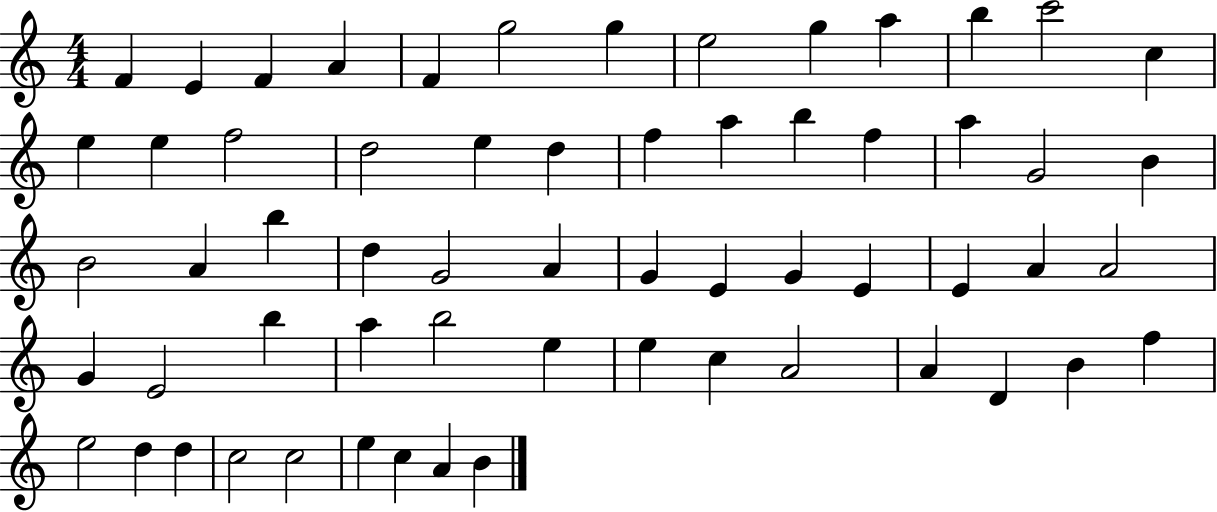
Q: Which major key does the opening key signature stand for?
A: C major